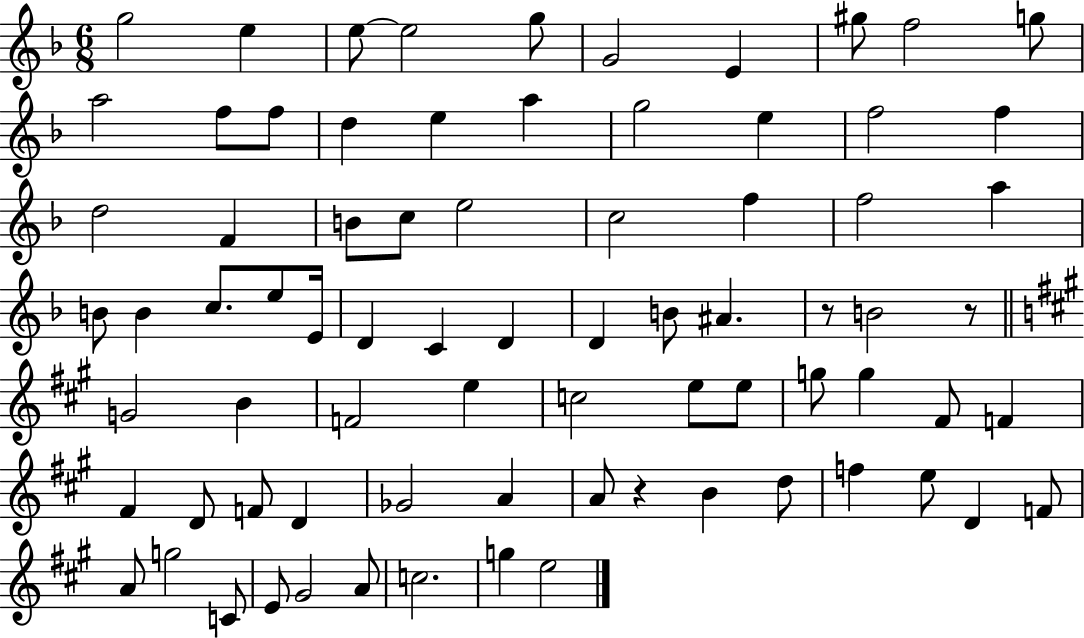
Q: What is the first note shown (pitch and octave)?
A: G5